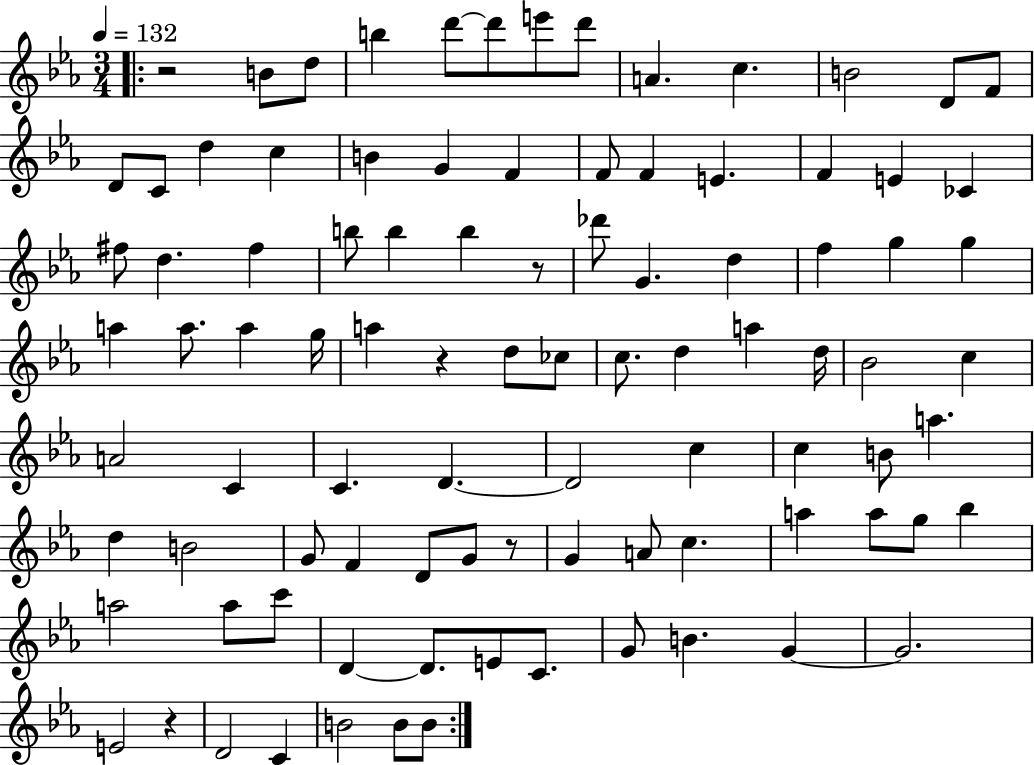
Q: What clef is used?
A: treble